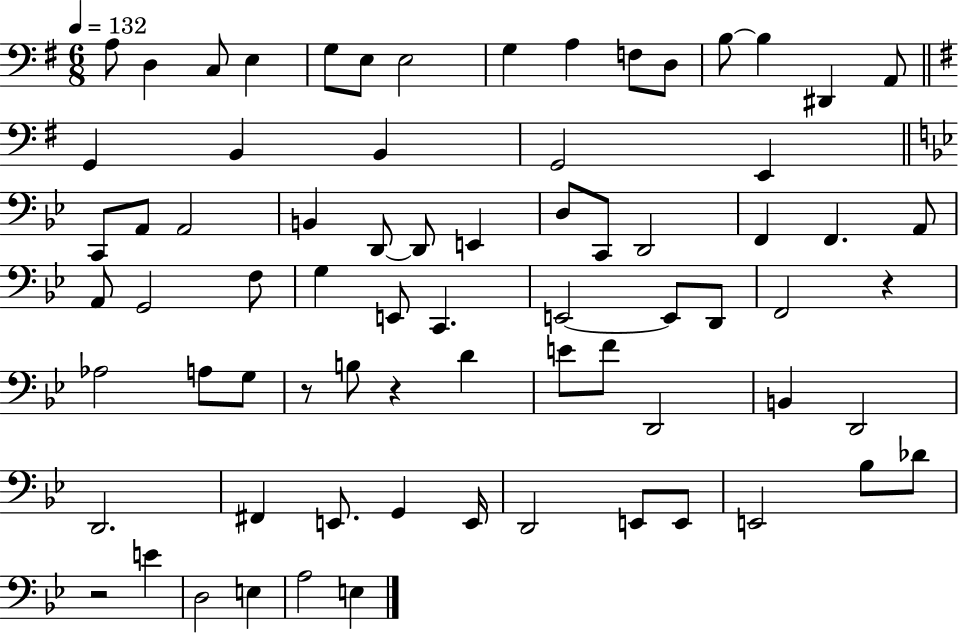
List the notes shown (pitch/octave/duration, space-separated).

A3/e D3/q C3/e E3/q G3/e E3/e E3/h G3/q A3/q F3/e D3/e B3/e B3/q D#2/q A2/e G2/q B2/q B2/q G2/h E2/q C2/e A2/e A2/h B2/q D2/e D2/e E2/q D3/e C2/e D2/h F2/q F2/q. A2/e A2/e G2/h F3/e G3/q E2/e C2/q. E2/h E2/e D2/e F2/h R/q Ab3/h A3/e G3/e R/e B3/e R/q D4/q E4/e F4/e D2/h B2/q D2/h D2/h. F#2/q E2/e. G2/q E2/s D2/h E2/e E2/e E2/h Bb3/e Db4/e R/h E4/q D3/h E3/q A3/h E3/q